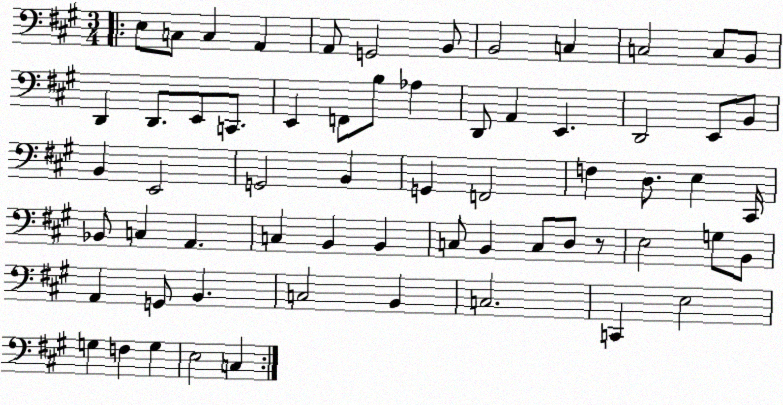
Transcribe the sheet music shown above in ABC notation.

X:1
T:
M:3/4
L:1/8
K:A clef=bass
|: E, =C, =C,2 A,,2 | A,, =G,,4 B,, | B,,4 =C,2 | =C,4 =C, B,, |
D,,2 D,,3/2 E,, =C,,3/2 | E,,2 =F,, B, _A,2 | D,, A,,2 E,,3 | D,,4 E,, B,, |
B,,2 E,,4 | =G,,4 B,,2 | =G,,2 =F,,4 | =F,2 D,3/2 E,2 C,,/2 |
_B,, =C,2 A,,3 | =C,2 B,,2 B,,2 | =C, B,,2 =C, D, z | E,4 =G, B,, |
A,,2 =G,, B,,3 | =C,4 B,,2 | =C,6 | =C,,2 E,4 |
=G,2 =F,2 =G,2 | E,4 =C,2 :|